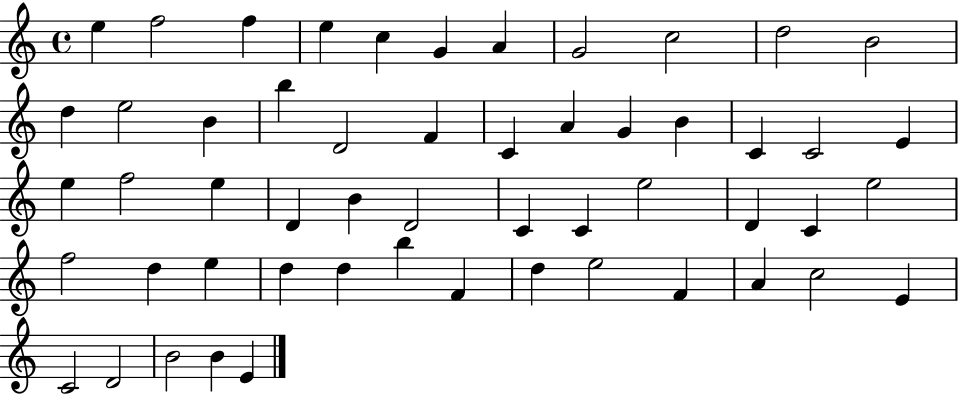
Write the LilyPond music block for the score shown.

{
  \clef treble
  \time 4/4
  \defaultTimeSignature
  \key c \major
  e''4 f''2 f''4 | e''4 c''4 g'4 a'4 | g'2 c''2 | d''2 b'2 | \break d''4 e''2 b'4 | b''4 d'2 f'4 | c'4 a'4 g'4 b'4 | c'4 c'2 e'4 | \break e''4 f''2 e''4 | d'4 b'4 d'2 | c'4 c'4 e''2 | d'4 c'4 e''2 | \break f''2 d''4 e''4 | d''4 d''4 b''4 f'4 | d''4 e''2 f'4 | a'4 c''2 e'4 | \break c'2 d'2 | b'2 b'4 e'4 | \bar "|."
}